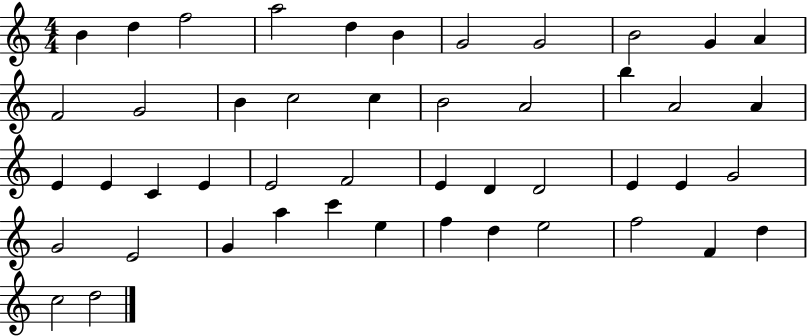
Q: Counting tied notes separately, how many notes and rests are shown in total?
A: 47